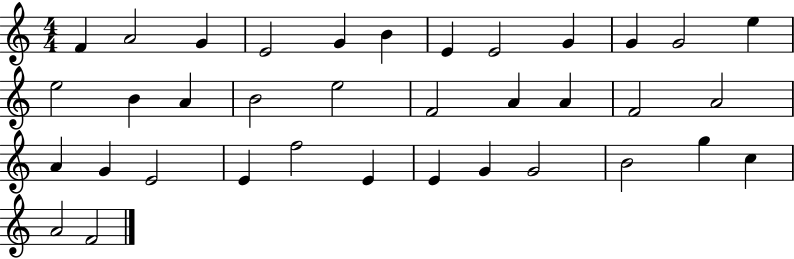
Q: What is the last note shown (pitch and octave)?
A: F4